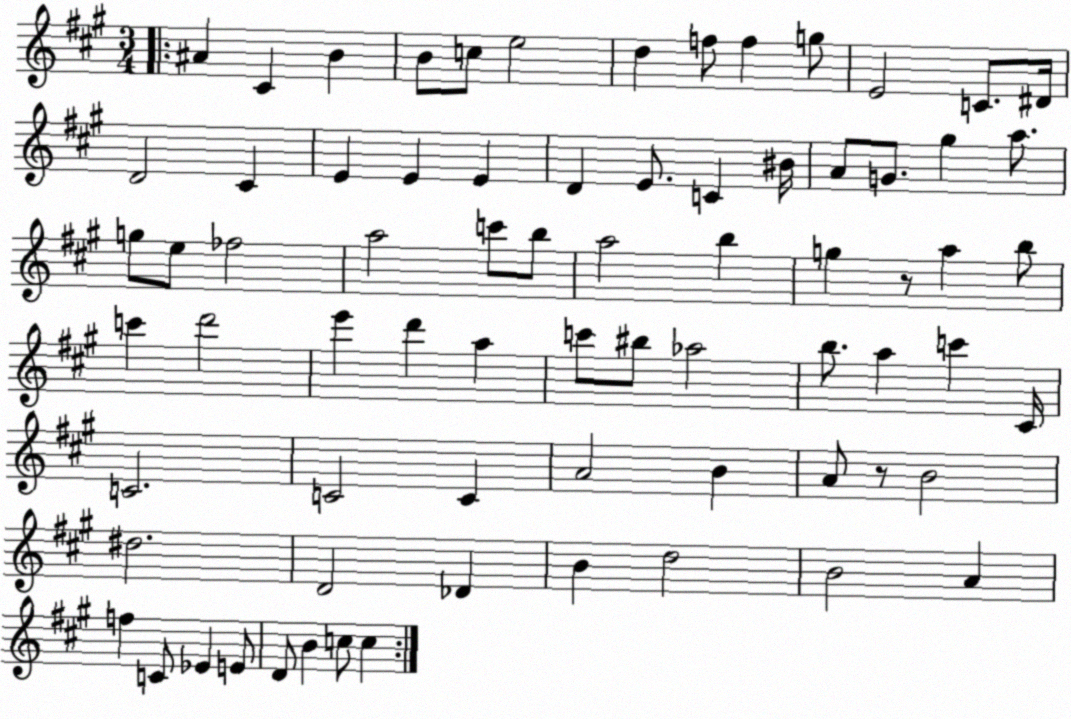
X:1
T:
M:3/4
L:1/8
K:A
|: ^A2 C2 B2 | B =c e4 | d2 =f =f2 =g | E4 =C3/2 ^D/2 |
D4 C2 | E2 E2 E2 | D2 E3/2 =C2 ^B/2 | A =G3/2 ^g2 a3/2 |
=g e _f4 | a4 =c' b | a4 b2 | =g2 z a2 b |
=c'2 d'4 | e'2 d'2 a2 | =c' ^b _a4 | b3/2 a2 =c'2 ^C/2 |
=C6 | =C4 =C2 | A4 B2 | A z B4 |
^d6 | D4 _D2 | B2 d4 | B4 A2 |
=f2 =C _E2 =E | D B2 =c =c2 :|